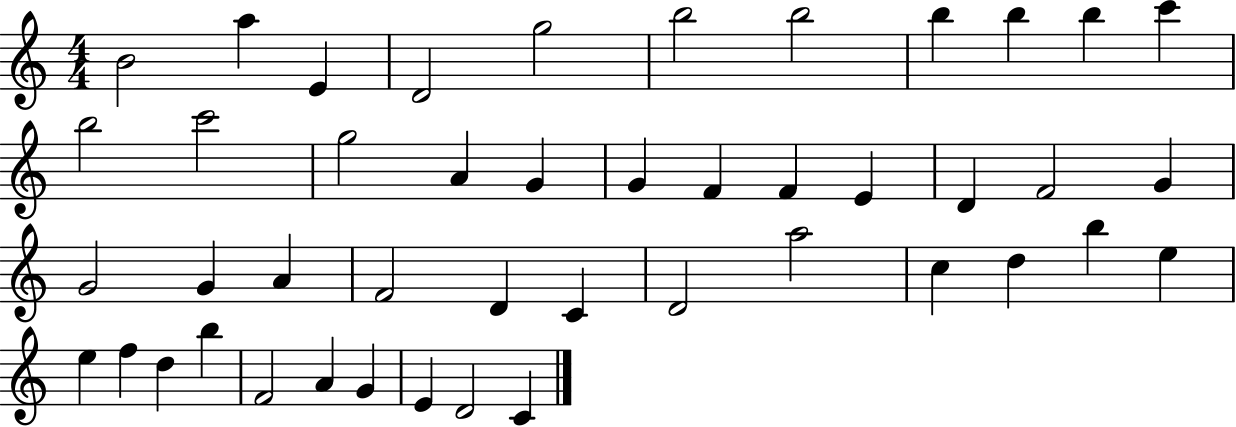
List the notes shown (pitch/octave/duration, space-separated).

B4/h A5/q E4/q D4/h G5/h B5/h B5/h B5/q B5/q B5/q C6/q B5/h C6/h G5/h A4/q G4/q G4/q F4/q F4/q E4/q D4/q F4/h G4/q G4/h G4/q A4/q F4/h D4/q C4/q D4/h A5/h C5/q D5/q B5/q E5/q E5/q F5/q D5/q B5/q F4/h A4/q G4/q E4/q D4/h C4/q